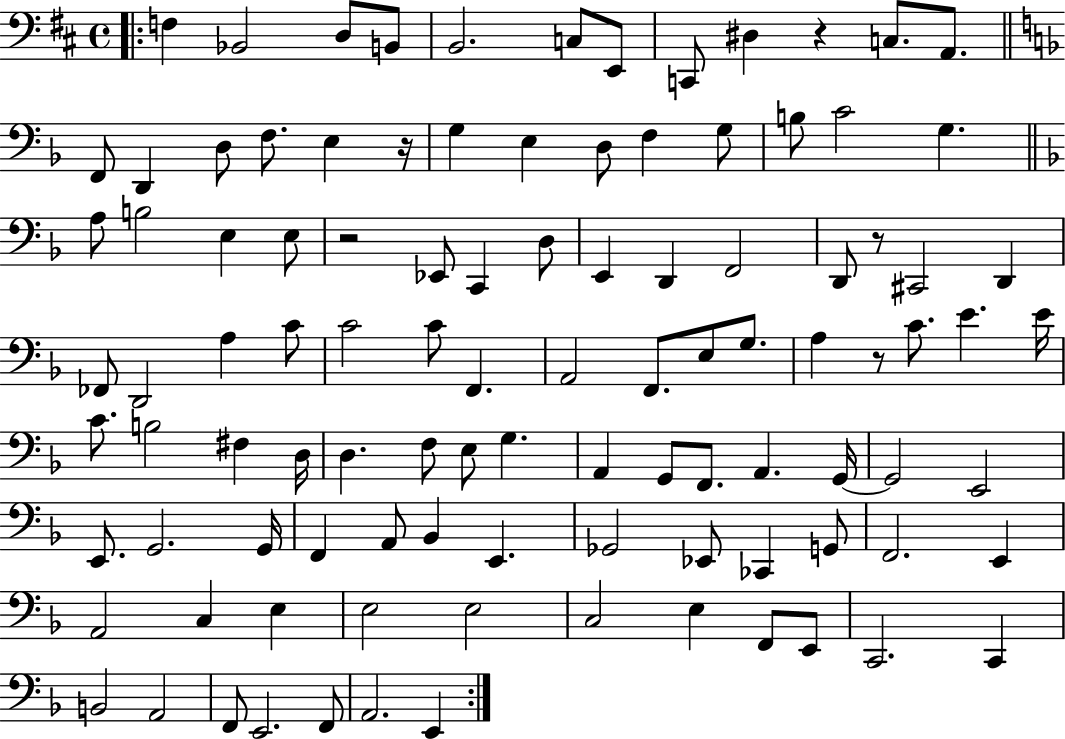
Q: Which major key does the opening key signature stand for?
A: D major